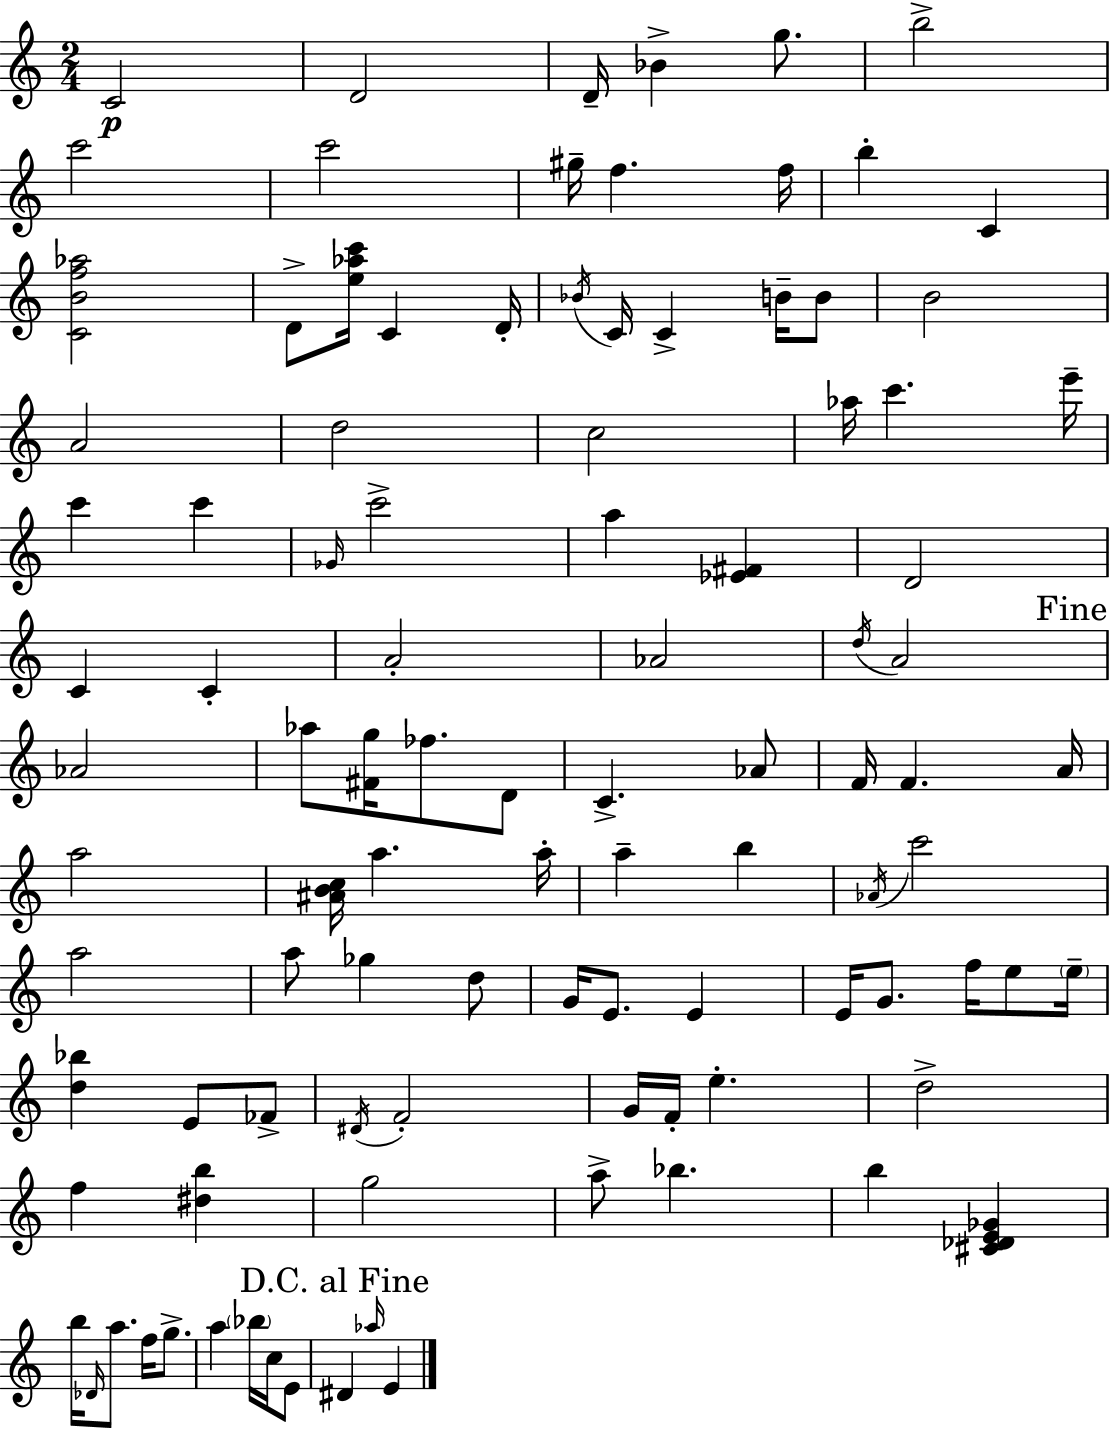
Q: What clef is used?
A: treble